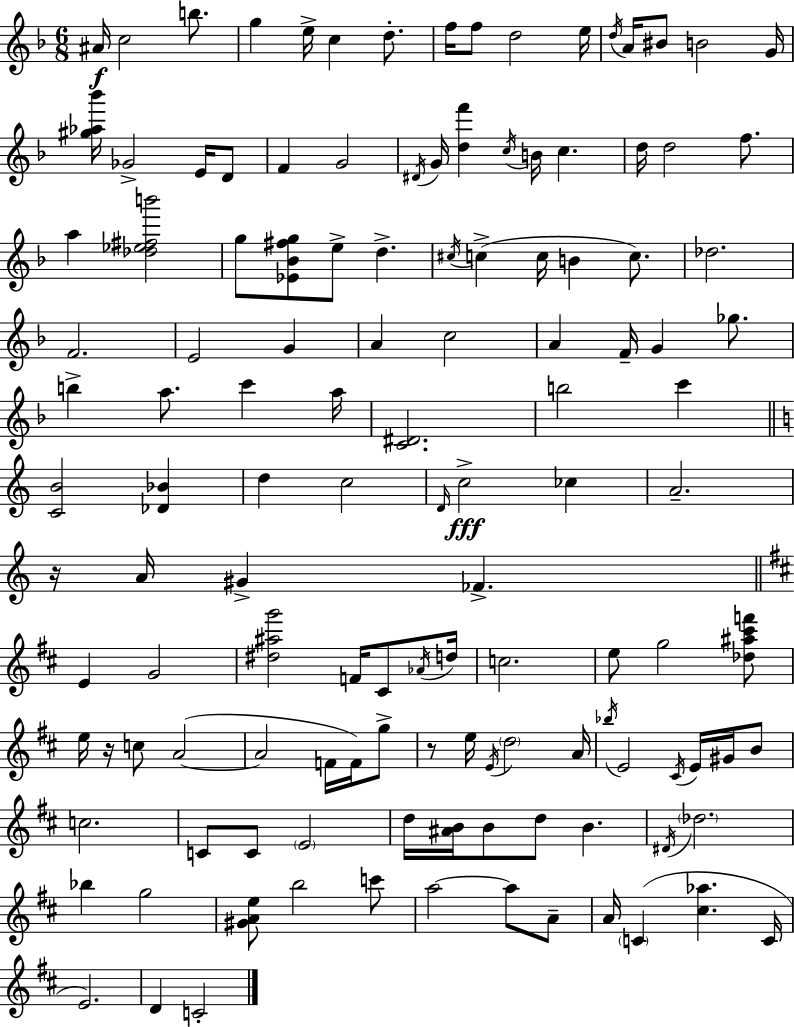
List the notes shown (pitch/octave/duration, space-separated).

A#4/s C5/h B5/e. G5/q E5/s C5/q D5/e. F5/s F5/e D5/h E5/s {D5/s} A4/s B#4/e B4/h G4/s [G#5,Ab5,Bb6]/s Gb4/h E4/s D4/e F4/q G4/h {D#4/s} G4/s [D5,F6]/q {C5/s} B4/s C5/q. D5/s D5/h F5/e. A5/q [Db5,Eb5,F#5,B6]/h G5/e [Eb4,Bb4,F#5,G5]/e E5/e D5/q. {C#5/s} C5/q C5/s B4/q C5/e. Db5/h. F4/h. E4/h G4/q A4/q C5/h A4/q F4/s G4/q Gb5/e. B5/q A5/e. C6/q A5/s [C4,D#4]/h. B5/h C6/q [C4,B4]/h [Db4,Bb4]/q D5/q C5/h {D4/s} C5/h Cb5/q A4/h. R/s A4/s G#4/q Fb4/q. E4/q G4/h [D#5,A#5,G6]/h F4/s C#4/e {Ab4/s} D5/s C5/h. E5/e G5/h [Db5,A#5,C#6,F6]/e E5/s R/s C5/e A4/h A4/h F4/s F4/s G5/e R/e E5/s {E4/s} D5/h A4/s {Bb5/s} E4/h {C#4/s} E4/s G#4/s B4/e C5/h. C4/e C4/e E4/h D5/s [A#4,B4]/s B4/e D5/e B4/q. {D#4/s} Db5/h. Bb5/q G5/h [G#4,A4,E5]/e B5/h C6/e A5/h A5/e A4/e A4/s C4/q [C#5,Ab5]/q. C4/s E4/h. D4/q C4/h